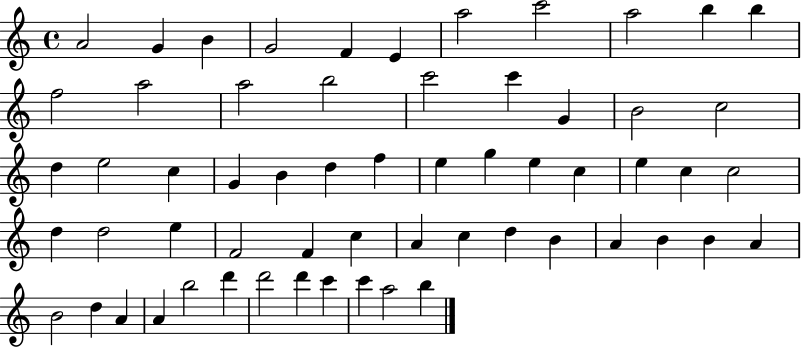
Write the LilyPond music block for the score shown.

{
  \clef treble
  \time 4/4
  \defaultTimeSignature
  \key c \major
  a'2 g'4 b'4 | g'2 f'4 e'4 | a''2 c'''2 | a''2 b''4 b''4 | \break f''2 a''2 | a''2 b''2 | c'''2 c'''4 g'4 | b'2 c''2 | \break d''4 e''2 c''4 | g'4 b'4 d''4 f''4 | e''4 g''4 e''4 c''4 | e''4 c''4 c''2 | \break d''4 d''2 e''4 | f'2 f'4 c''4 | a'4 c''4 d''4 b'4 | a'4 b'4 b'4 a'4 | \break b'2 d''4 a'4 | a'4 b''2 d'''4 | d'''2 d'''4 c'''4 | c'''4 a''2 b''4 | \break \bar "|."
}